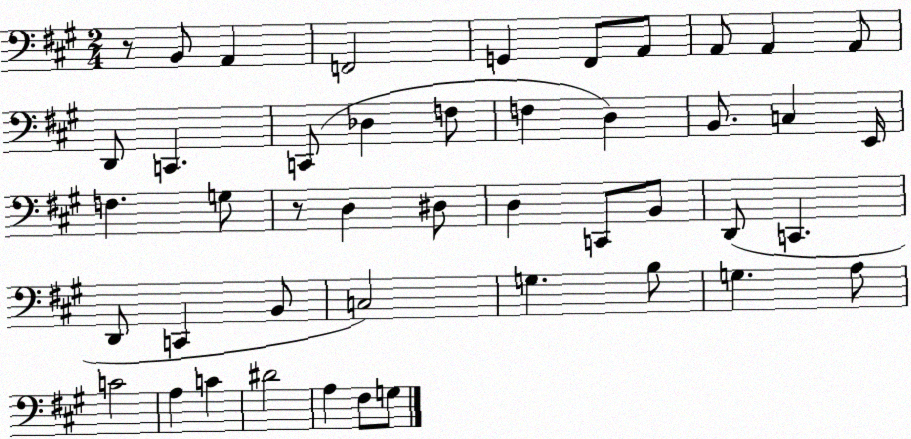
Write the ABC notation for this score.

X:1
T:
M:2/4
L:1/8
K:A clef=bass
z B,, A,,2 | =F,,4 | =G,,2 F,, A,, | A,, A,,2 A,, |
D,, =C,,3 | (=C,, _D,2 =F, | =F,2 D,2) | B,,3/2 =C,2 E,,/2 |
=F,3 =G, | z D,2 ^D, | D,2 =C,, B,, | (D,, =C,,3 |
D,, =C,,2 B,, | =C,4) | =G,3 B, | =G,3 A, |
=C4 | A,2 =C2 | ^D4 | A,2 F, =G, |]